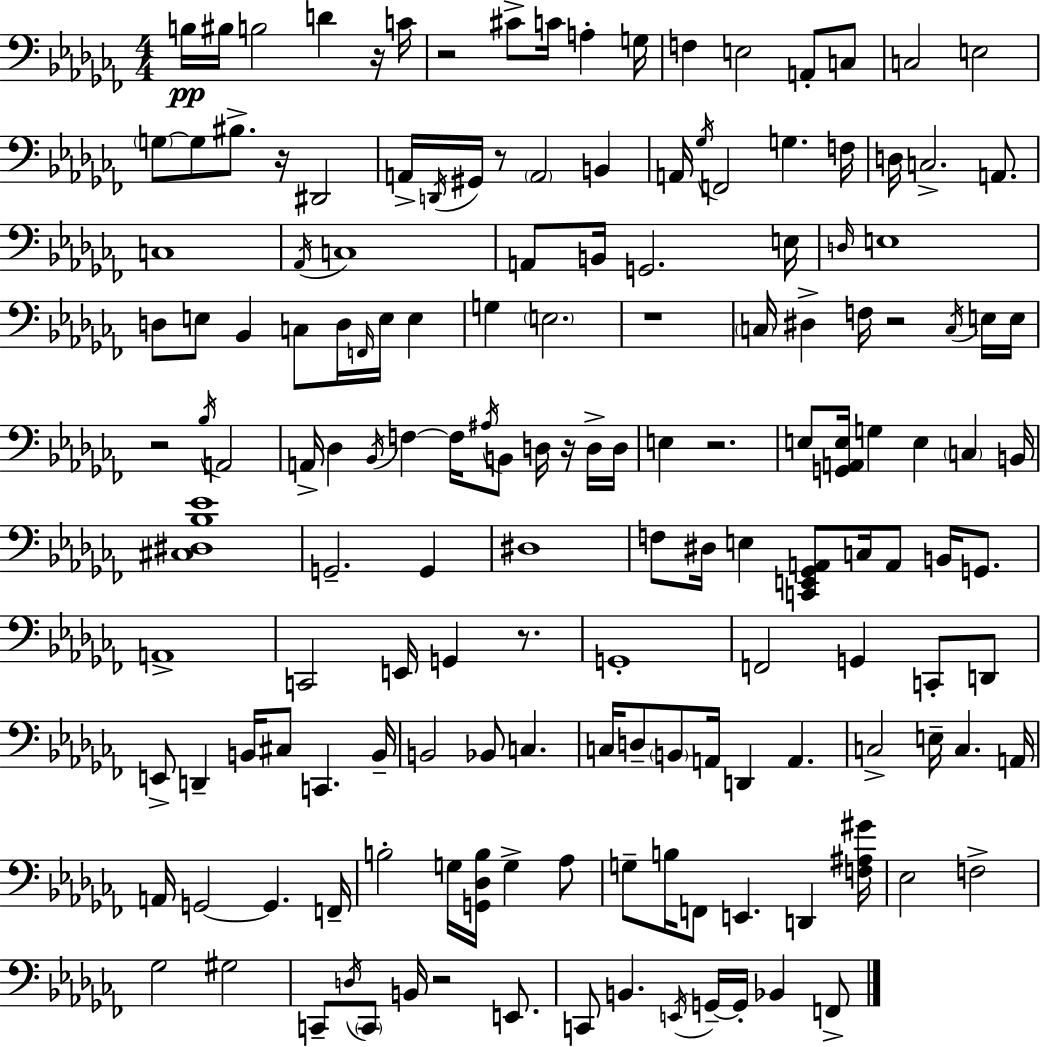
B3/s B#3/s B3/h D4/q R/s C4/s R/h C#4/e C4/s A3/q G3/s F3/q E3/h A2/e C3/e C3/h E3/h G3/e G3/e B#3/e. R/s D#2/h A2/s {D2/s} G#2/s R/e A2/h B2/q A2/s {Gb3/s} F2/h G3/q. F3/s D3/s C3/h. A2/e. C3/w {Ab2/s} C3/w A2/e B2/s G2/h. E3/s {D3/s} E3/w D3/e E3/e Bb2/q C3/e D3/s {F2/s} E3/s E3/q G3/q E3/h. R/w C3/s D#3/q F3/s R/h {C3/s} E3/s E3/s R/h {Bb3/s} A2/h A2/s Db3/q {Bb2/s} F3/q F3/s {A#3/s} B2/e D3/s R/s D3/s D3/s E3/q R/h. E3/e [G2,A2,E3]/s G3/q E3/q C3/q B2/s [C#3,D#3,Bb3,Eb4]/w G2/h. G2/q D#3/w F3/e D#3/s E3/q [C2,E2,Gb2,A2]/e C3/s A2/e B2/s G2/e. A2/w C2/h E2/s G2/q R/e. G2/w F2/h G2/q C2/e D2/e E2/e D2/q B2/s C#3/e C2/q. B2/s B2/h Bb2/e C3/q. C3/s D3/e B2/e A2/s D2/q A2/q. C3/h E3/s C3/q. A2/s A2/s G2/h G2/q. F2/s B3/h G3/s [G2,Db3,B3]/s G3/q Ab3/e G3/e B3/s F2/e E2/q. D2/q [F3,A#3,G#4]/s Eb3/h F3/h Gb3/h G#3/h C2/e {D3/s} C2/e B2/s R/h E2/e. C2/e B2/q. {E2/s} G2/s G2/s Bb2/q F2/e